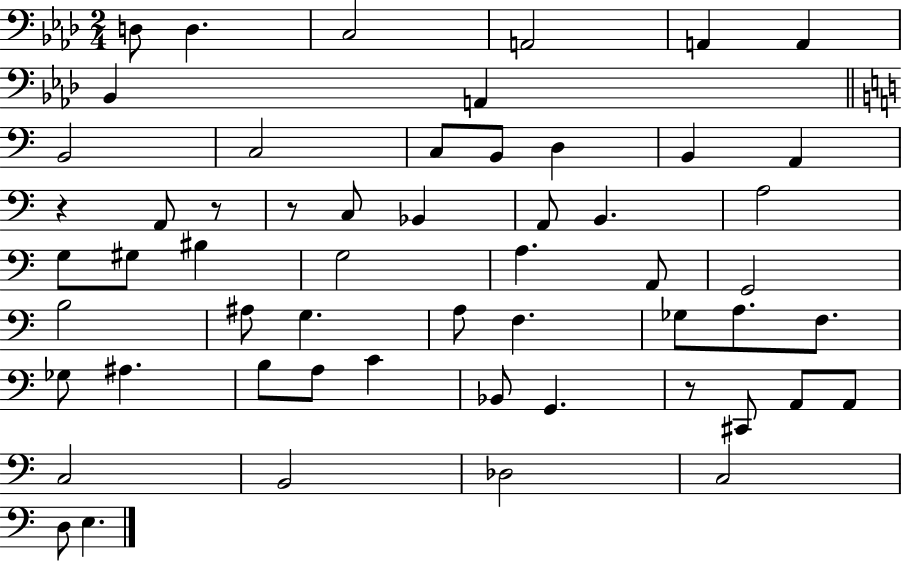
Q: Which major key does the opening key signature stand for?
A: Ab major